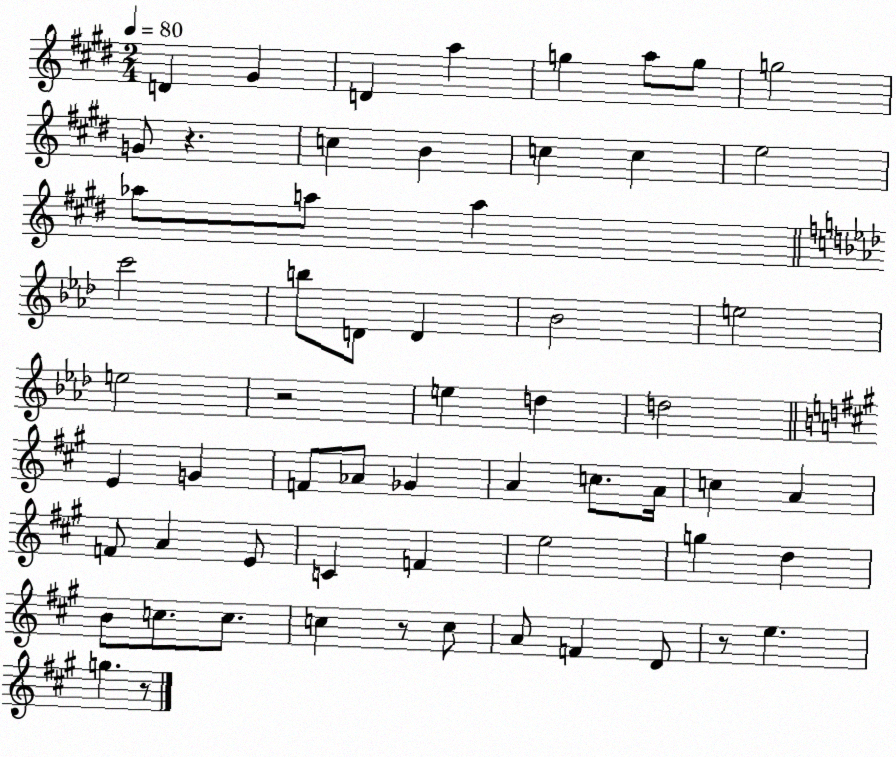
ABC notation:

X:1
T:
M:2/4
L:1/8
Q:1/4=80
K:E
=D2 G2 | =D2 a2 | =g2 a =g | =g4 |
=G z3 | =c2 B2 | =c2 =c2 | e4 |
_a =a =a2 ||
K:Fm
c'4 | =b =D =D2 | B4 | =e4 |
=e4 | z4 | =e2 =d2 | =d4 ||
K:A
E2 =G2 | =F _A _G2 | A2 =c3/2 A/2 | =c2 A2 |
=F A2 E | =C2 =F2 | e4 | =g2 d2 |
B =c3/2 =c3/2 | =c2 z =c | A =F2 D | z e3 |
=g3 z |]